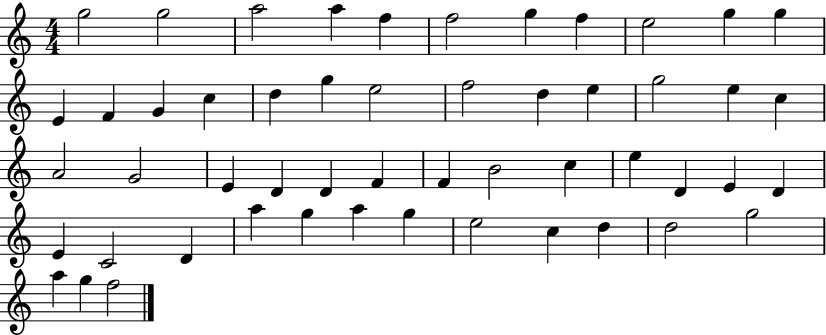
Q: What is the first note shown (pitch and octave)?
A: G5